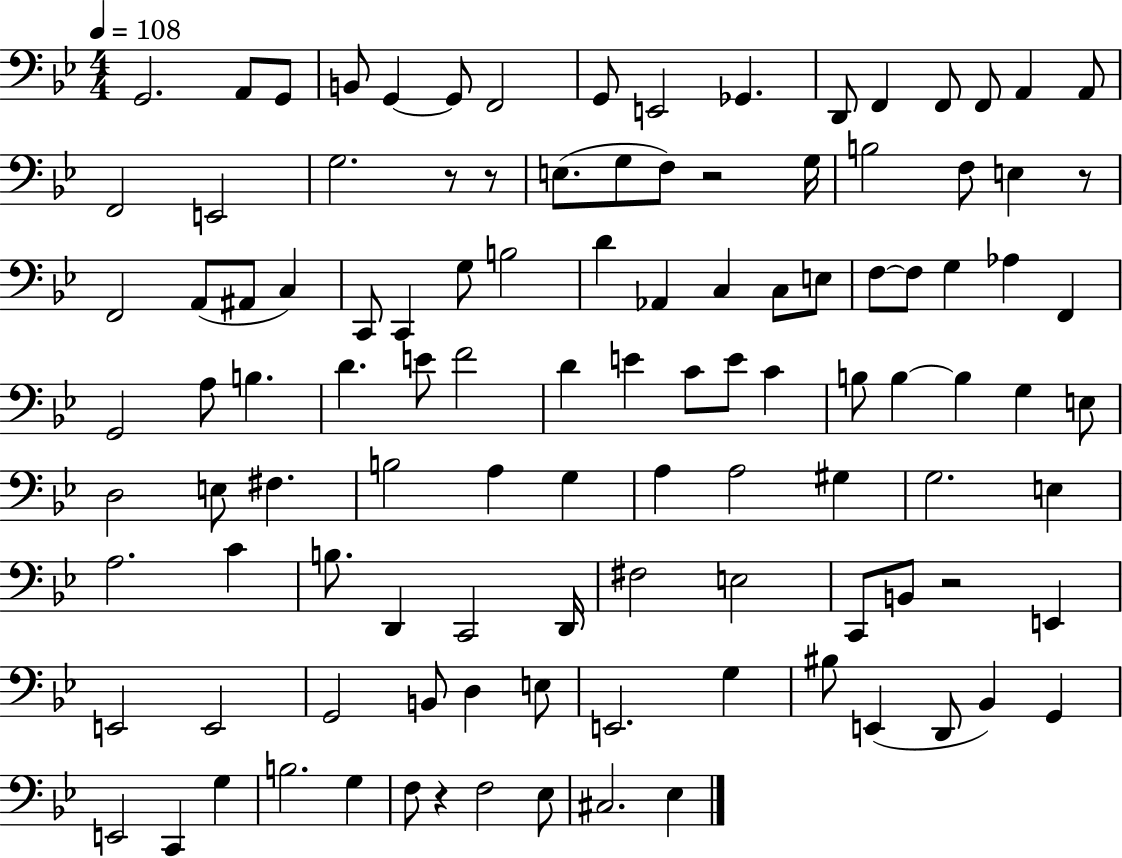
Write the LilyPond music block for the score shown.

{
  \clef bass
  \numericTimeSignature
  \time 4/4
  \key bes \major
  \tempo 4 = 108
  g,2. a,8 g,8 | b,8 g,4~ g,8 f,2 | g,8 e,2 ges,4. | d,8 f,4 f,8 f,8 a,4 a,8 | \break f,2 e,2 | g2. r8 r8 | e8.( g8 f8) r2 g16 | b2 f8 e4 r8 | \break f,2 a,8( ais,8 c4) | c,8 c,4 g8 b2 | d'4 aes,4 c4 c8 e8 | f8~ f8 g4 aes4 f,4 | \break g,2 a8 b4. | d'4. e'8 f'2 | d'4 e'4 c'8 e'8 c'4 | b8 b4~ b4 g4 e8 | \break d2 e8 fis4. | b2 a4 g4 | a4 a2 gis4 | g2. e4 | \break a2. c'4 | b8. d,4 c,2 d,16 | fis2 e2 | c,8 b,8 r2 e,4 | \break e,2 e,2 | g,2 b,8 d4 e8 | e,2. g4 | bis8 e,4( d,8 bes,4) g,4 | \break e,2 c,4 g4 | b2. g4 | f8 r4 f2 ees8 | cis2. ees4 | \break \bar "|."
}